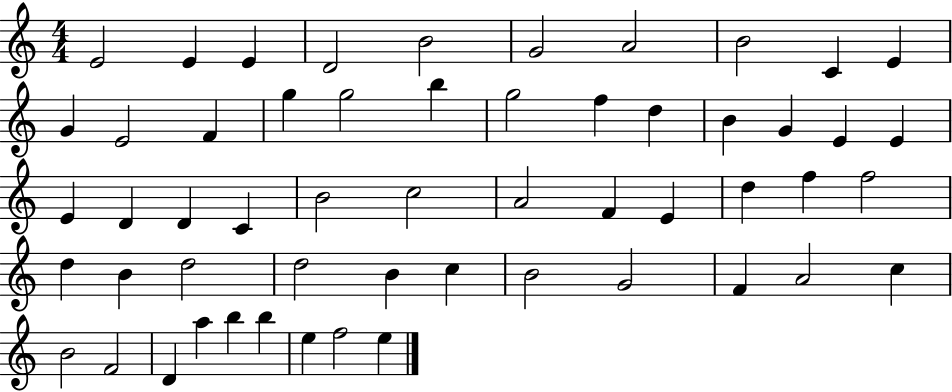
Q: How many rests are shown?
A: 0